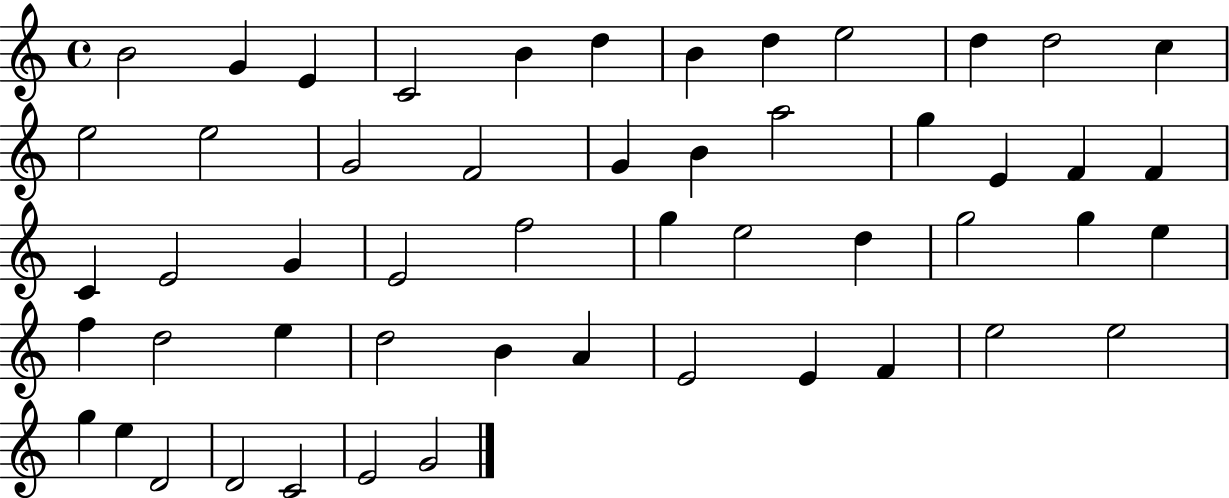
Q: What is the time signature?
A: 4/4